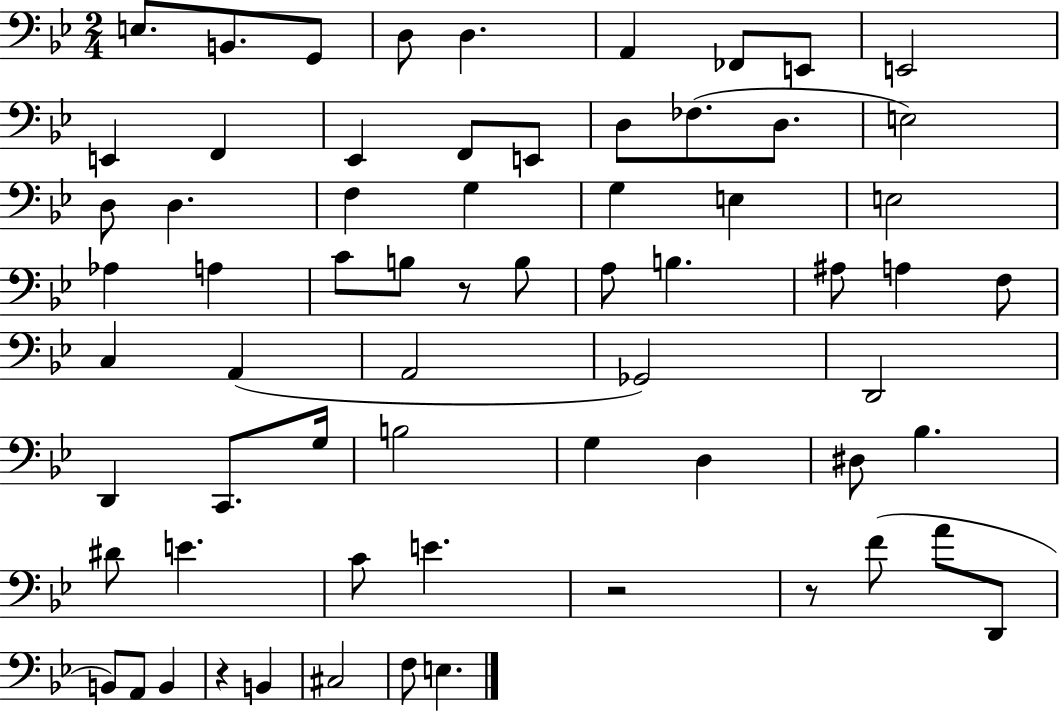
{
  \clef bass
  \numericTimeSignature
  \time 2/4
  \key bes \major
  e8. b,8. g,8 | d8 d4. | a,4 fes,8 e,8 | e,2 | \break e,4 f,4 | ees,4 f,8 e,8 | d8 fes8.( d8. | e2) | \break d8 d4. | f4 g4 | g4 e4 | e2 | \break aes4 a4 | c'8 b8 r8 b8 | a8 b4. | ais8 a4 f8 | \break c4 a,4( | a,2 | ges,2) | d,2 | \break d,4 c,8. g16 | b2 | g4 d4 | dis8 bes4. | \break dis'8 e'4. | c'8 e'4. | r2 | r8 f'8( a'8 d,8 | \break b,8) a,8 b,4 | r4 b,4 | cis2 | f8 e4. | \break \bar "|."
}